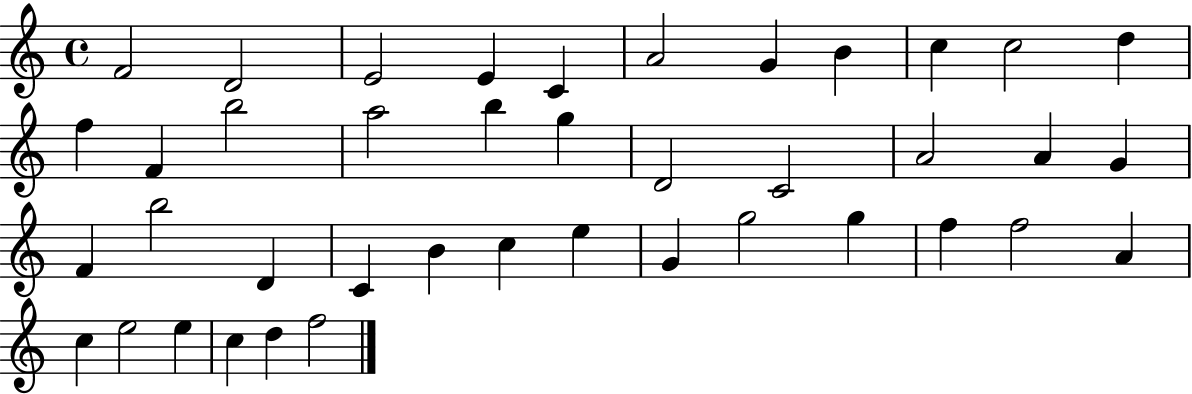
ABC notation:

X:1
T:
M:C
L:1/8
K:C
F4 D4 | E4 E2 C2 | A4 G2 B2 | c2 c4 d2 |
f2 F2 b4 | a4 b2 g2 | D4 C4 | A4 A2 G2 |
F2 b4 D2 | C2 B2 c2 e2 | G2 g4 g2 | f2 f4 A2 |
c2 e4 e2 | c2 d2 f4 |]